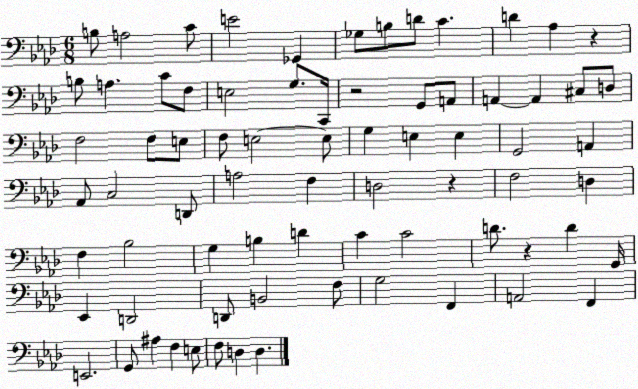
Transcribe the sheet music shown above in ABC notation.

X:1
T:
M:6/8
L:1/8
K:Ab clef=bass
=B, =A,4 C | =E4 _G,,2 | _G, =B, =D C3 | =D2 A,2 z2 |
=B, =A,3 C F, | =E,4 G,3/2 C,,/2 | z4 G,, =A,, | =A,,2- =A,,2 ^C, =D, |
F,4 F, =E, | F, =E,4- =E, | G,2 =E,2 =E,2 | G,,4 =A,,2 |
A,, C,4 =D,, | =A,4 F,2 | =D,4 z2 | F,4 =D,2 |
F,2 B,4 | G,2 =B,2 =D2 | C2 C4 | =D3/2 z2 =D2 G,,/2 |
E,,2 =D,,4 | =D,, =B,,4 F, | G,4 F,,2 | =A,,4 F,,2 |
=E,,6 | G,, ^A,2 F,2 =E, | F, =D,2 =D,3 |]